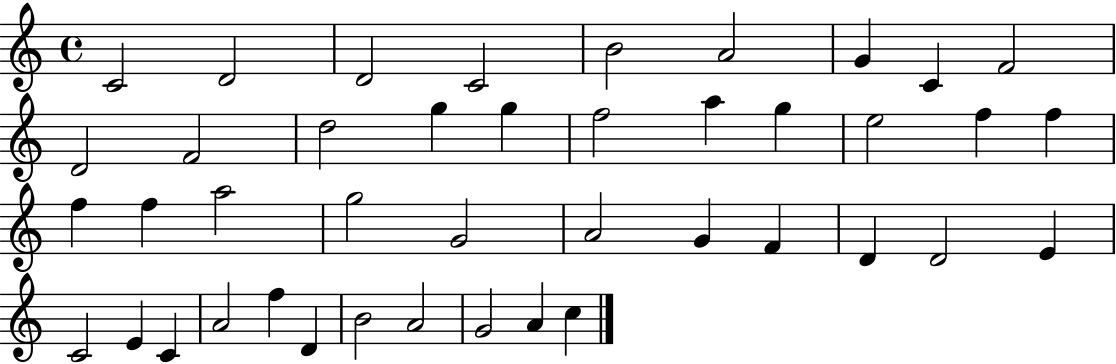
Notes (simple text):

C4/h D4/h D4/h C4/h B4/h A4/h G4/q C4/q F4/h D4/h F4/h D5/h G5/q G5/q F5/h A5/q G5/q E5/h F5/q F5/q F5/q F5/q A5/h G5/h G4/h A4/h G4/q F4/q D4/q D4/h E4/q C4/h E4/q C4/q A4/h F5/q D4/q B4/h A4/h G4/h A4/q C5/q